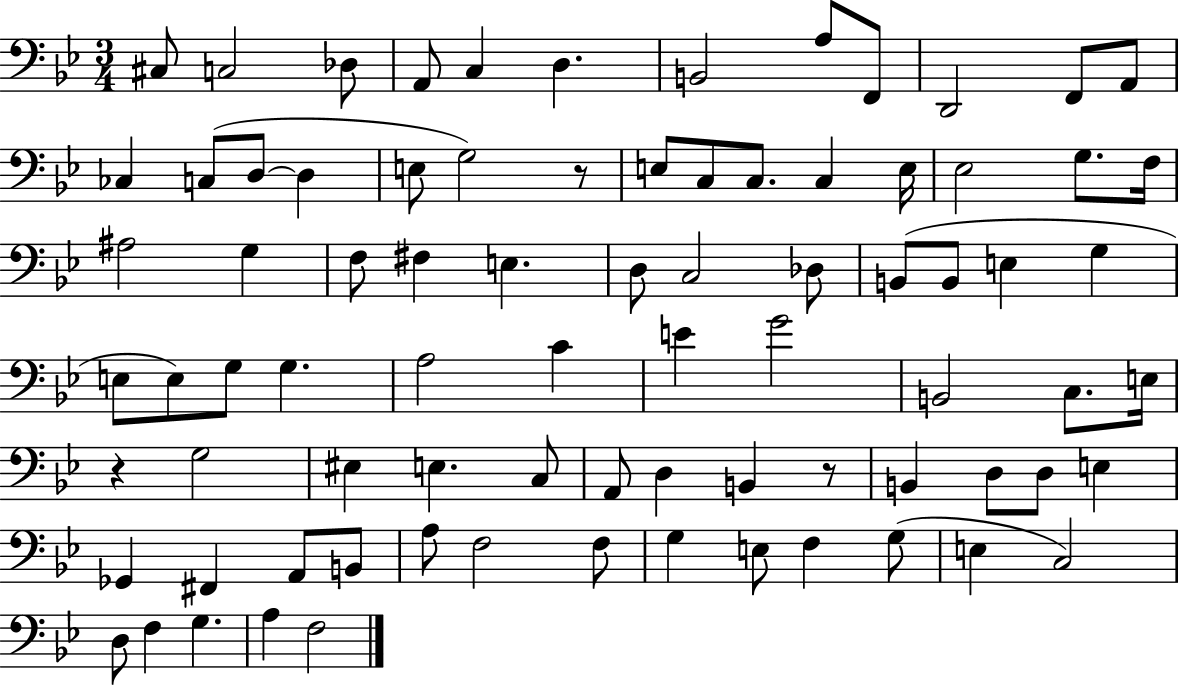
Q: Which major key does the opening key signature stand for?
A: Bb major